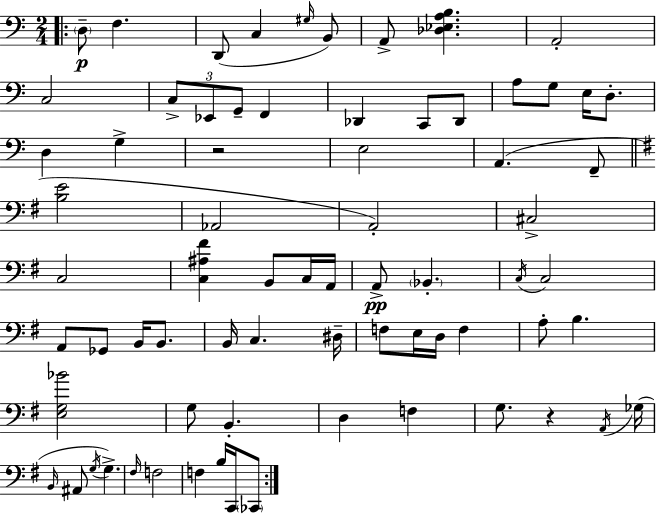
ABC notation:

X:1
T:
M:2/4
L:1/8
K:C clef=bass
|: !p!!tenuto!D, F,3 | (D,, C,2 {^G,/2} B,,) | !accent!A,, [_D,_E,A,B,]3 | .A,,4 |
C,4 | (3!accent!C, _E,, !tenuto!G,, F,,2 | _D,,2 C,, _D,, | A, G, E,/2 .D,3/2 |
D,2 !accent!G,2 | z4 | E,4 | (A,,3 !tenuto!F,, ||
K:Em clef=bass
[B,E]4 | _A,,4 | .A,,4) | !accent!^C,4 |
C,4 | [C,^A,F]2 B,, C,/2 =A,,/2 | !pp!!accent!A,, ._B,,3 | {/C,/2} C,4 |
A,, _G,, B,,/2 B,,3/2 | B,,/2 C,3 !tenuto!^D,/2 | =F, E,/2 D,/2 =F,2 | .A, B,3 |
[E,G,_B]4 | G, .B,,3 | D,2 =F,2 | G,3/2 z2 {/A,,/2} (_G,/2 |
{B,,/2} ^A,, {/G,/2} !accent!G,3) | {F,/2} =F,4 | =F,2 B,/2 C,,/2 _C,, :|